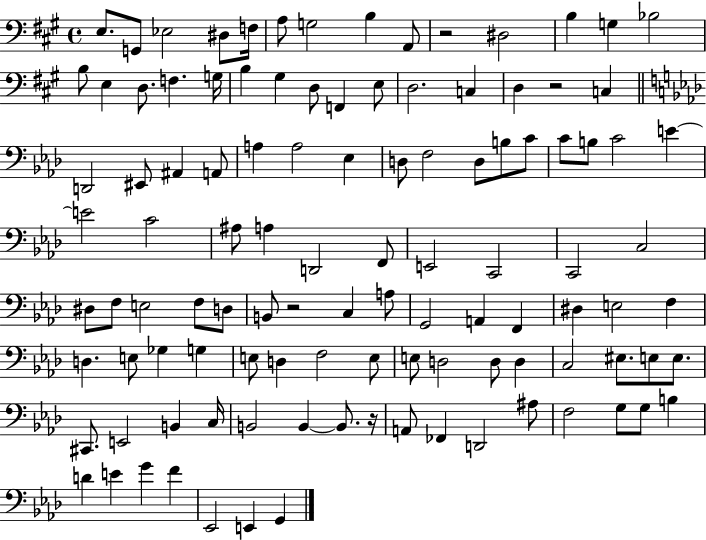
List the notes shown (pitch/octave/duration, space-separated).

E3/e. G2/e Eb3/h D#3/e F3/s A3/e G3/h B3/q A2/e R/h D#3/h B3/q G3/q Bb3/h B3/e E3/q D3/e. F3/q. G3/s B3/q G#3/q D3/e F2/q E3/e D3/h. C3/q D3/q R/h C3/q D2/h E#2/e A#2/q A2/e A3/q A3/h Eb3/q D3/e F3/h D3/e B3/e C4/e C4/e B3/e C4/h E4/q E4/h C4/h A#3/e A3/q D2/h F2/e E2/h C2/h C2/h C3/h D#3/e F3/e E3/h F3/e D3/e B2/e R/h C3/q A3/e G2/h A2/q F2/q D#3/q E3/h F3/q D3/q. E3/e Gb3/q G3/q E3/e D3/q F3/h E3/e E3/e D3/h D3/e D3/q C3/h E#3/e. E3/e E3/e. C#2/e. E2/h B2/q C3/s B2/h B2/q B2/e. R/s A2/e Fb2/q D2/h A#3/e F3/h G3/e G3/e B3/q D4/q E4/q G4/q F4/q Eb2/h E2/q G2/q